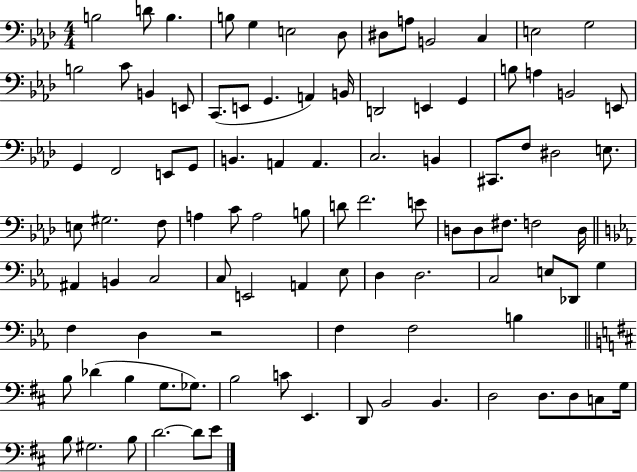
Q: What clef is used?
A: bass